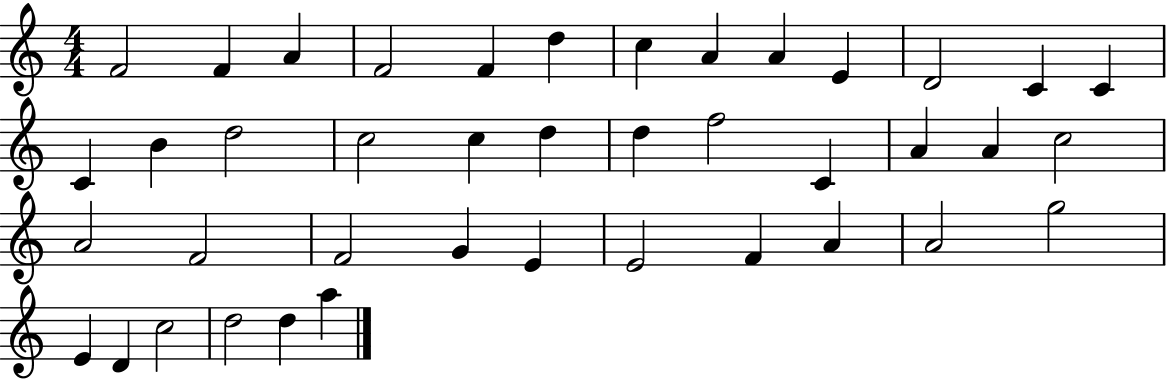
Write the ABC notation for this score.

X:1
T:
M:4/4
L:1/8
K:C
F4 F2 A2 | F4 F2 d2 | c2 A2 A2 E2 | D4 C2 C2 |
C2 B2 d4 | c4 c2 d2 | d2 f4 C2 | A2 A2 c4 |
A4 F4 | F4 G2 E2 | E4 F2 A2 | A4 g4 |
E2 D2 c4 | d4 d2 a2 |]